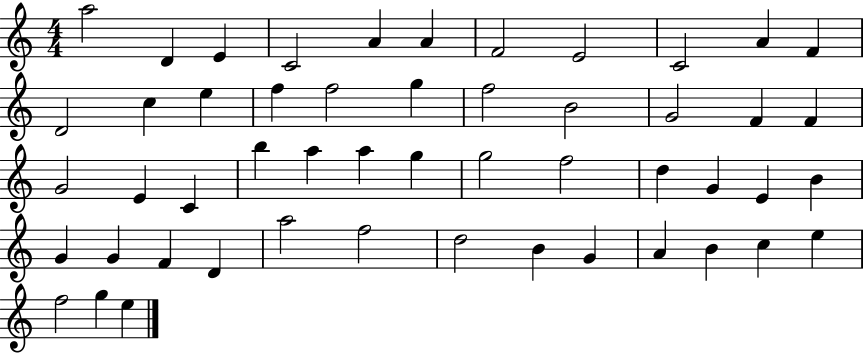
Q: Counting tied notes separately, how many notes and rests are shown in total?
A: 51